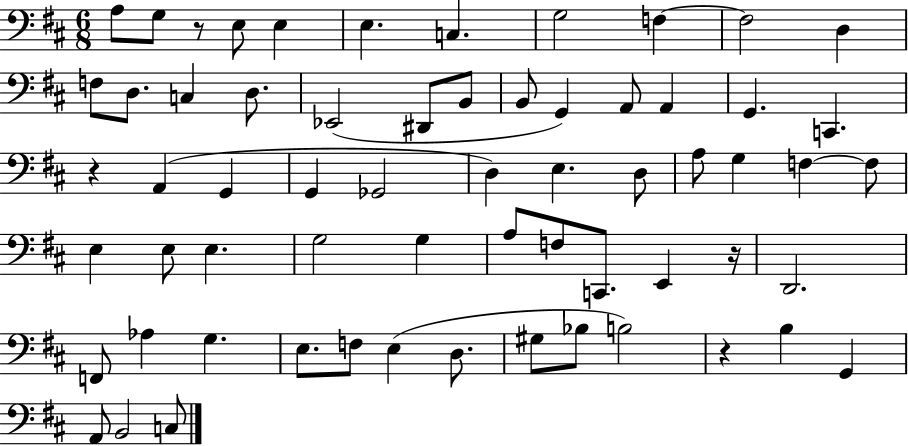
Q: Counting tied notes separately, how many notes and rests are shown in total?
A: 63